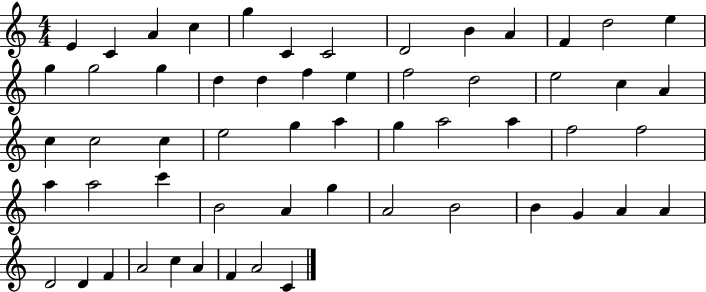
X:1
T:
M:4/4
L:1/8
K:C
E2 C2 A2 c2 | g2 C2 C4 | D4 B2 A2 | F2 d4 e2 |
g2 g4 g2 | d2 d2 f2 e2 | f4 d4 | e4 c2 A2 |
c2 c4 c2 | e4 g2 a2 | g2 a4 a2 | f4 f4 |
a2 a4 c'2 | B4 A2 g2 | A4 B4 | B2 G2 A2 A2 |
D4 D2 F2 | A4 c2 A2 | F2 A4 C2 |]